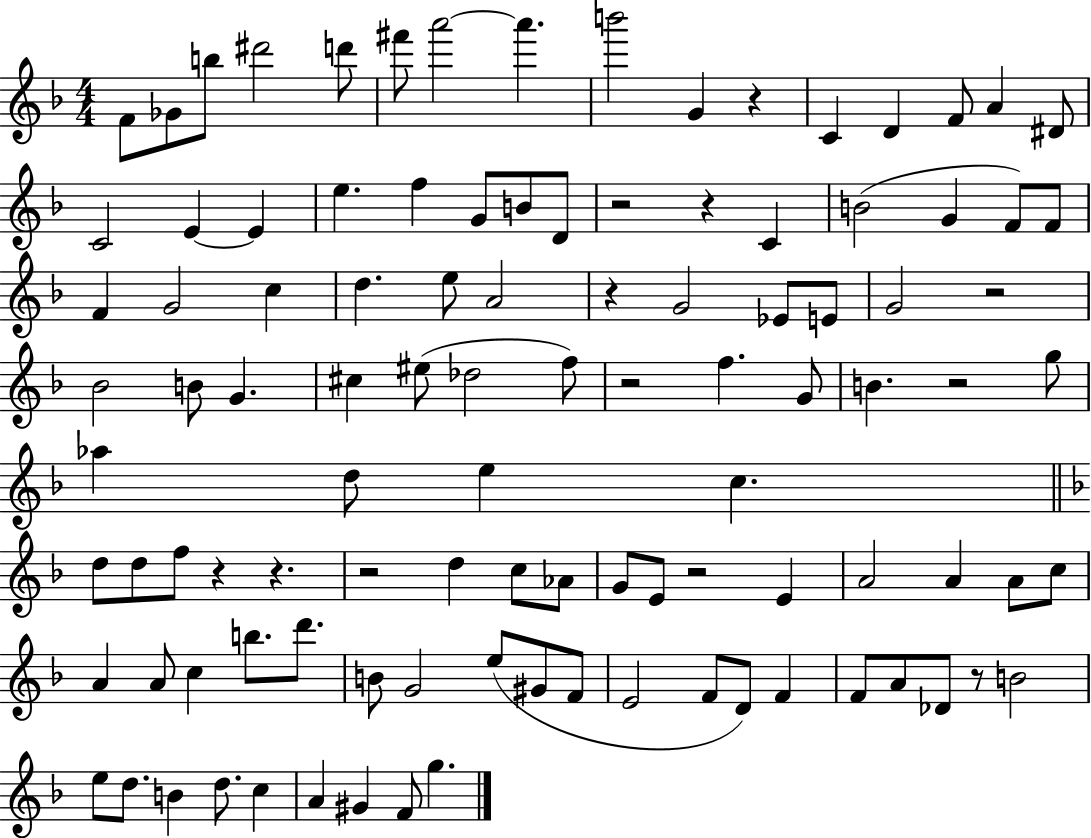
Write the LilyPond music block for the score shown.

{
  \clef treble
  \numericTimeSignature
  \time 4/4
  \key f \major
  f'8 ges'8 b''8 dis'''2 d'''8 | fis'''8 a'''2~ a'''4. | b'''2 g'4 r4 | c'4 d'4 f'8 a'4 dis'8 | \break c'2 e'4~ e'4 | e''4. f''4 g'8 b'8 d'8 | r2 r4 c'4 | b'2( g'4 f'8) f'8 | \break f'4 g'2 c''4 | d''4. e''8 a'2 | r4 g'2 ees'8 e'8 | g'2 r2 | \break bes'2 b'8 g'4. | cis''4 eis''8( des''2 f''8) | r2 f''4. g'8 | b'4. r2 g''8 | \break aes''4 d''8 e''4 c''4. | \bar "||" \break \key f \major d''8 d''8 f''8 r4 r4. | r2 d''4 c''8 aes'8 | g'8 e'8 r2 e'4 | a'2 a'4 a'8 c''8 | \break a'4 a'8 c''4 b''8. d'''8. | b'8 g'2 e''8( gis'8 f'8 | e'2 f'8 d'8) f'4 | f'8 a'8 des'8 r8 b'2 | \break e''8 d''8. b'4 d''8. c''4 | a'4 gis'4 f'8 g''4. | \bar "|."
}